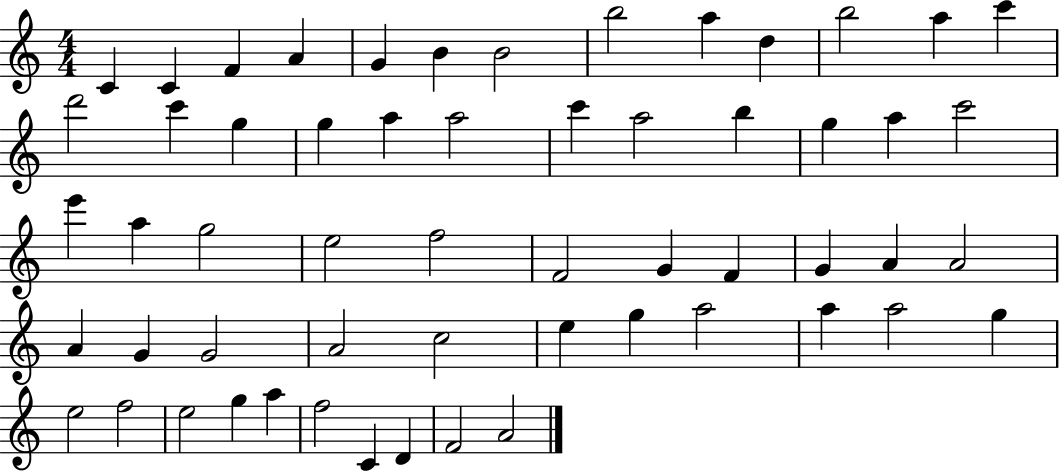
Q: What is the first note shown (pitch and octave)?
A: C4